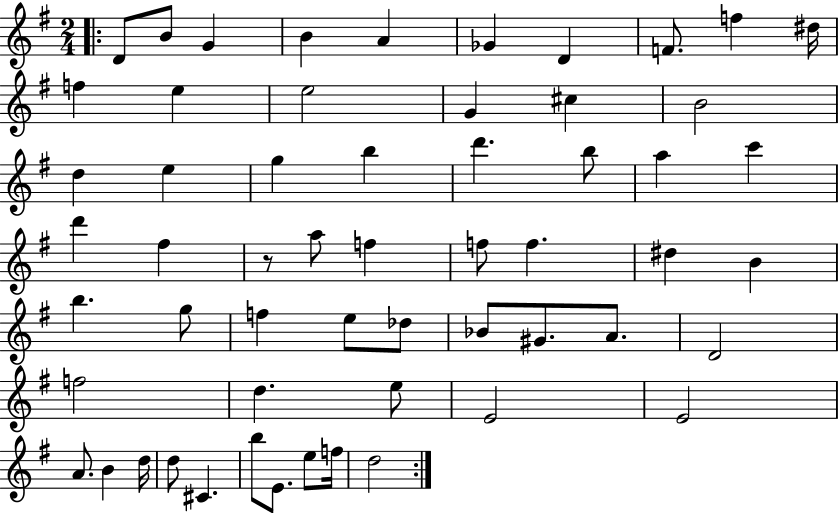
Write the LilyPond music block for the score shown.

{
  \clef treble
  \numericTimeSignature
  \time 2/4
  \key g \major
  \repeat volta 2 { \bar ".|:" d'8 b'8 g'4 | b'4 a'4 | ges'4 d'4 | f'8. f''4 dis''16 | \break f''4 e''4 | e''2 | g'4 cis''4 | b'2 | \break d''4 e''4 | g''4 b''4 | d'''4. b''8 | a''4 c'''4 | \break d'''4 fis''4 | r8 a''8 f''4 | f''8 f''4. | dis''4 b'4 | \break b''4. g''8 | f''4 e''8 des''8 | bes'8 gis'8. a'8. | d'2 | \break f''2 | d''4. e''8 | e'2 | e'2 | \break a'8. b'4 d''16 | d''8 cis'4. | b''8 e'8. e''8 f''16 | d''2 | \break }
}